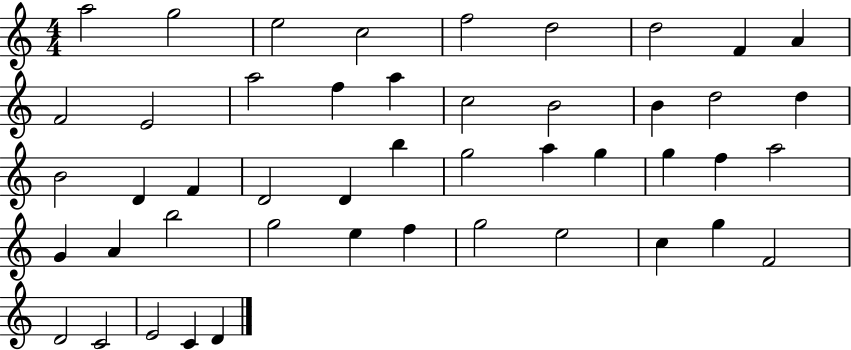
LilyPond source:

{
  \clef treble
  \numericTimeSignature
  \time 4/4
  \key c \major
  a''2 g''2 | e''2 c''2 | f''2 d''2 | d''2 f'4 a'4 | \break f'2 e'2 | a''2 f''4 a''4 | c''2 b'2 | b'4 d''2 d''4 | \break b'2 d'4 f'4 | d'2 d'4 b''4 | g''2 a''4 g''4 | g''4 f''4 a''2 | \break g'4 a'4 b''2 | g''2 e''4 f''4 | g''2 e''2 | c''4 g''4 f'2 | \break d'2 c'2 | e'2 c'4 d'4 | \bar "|."
}